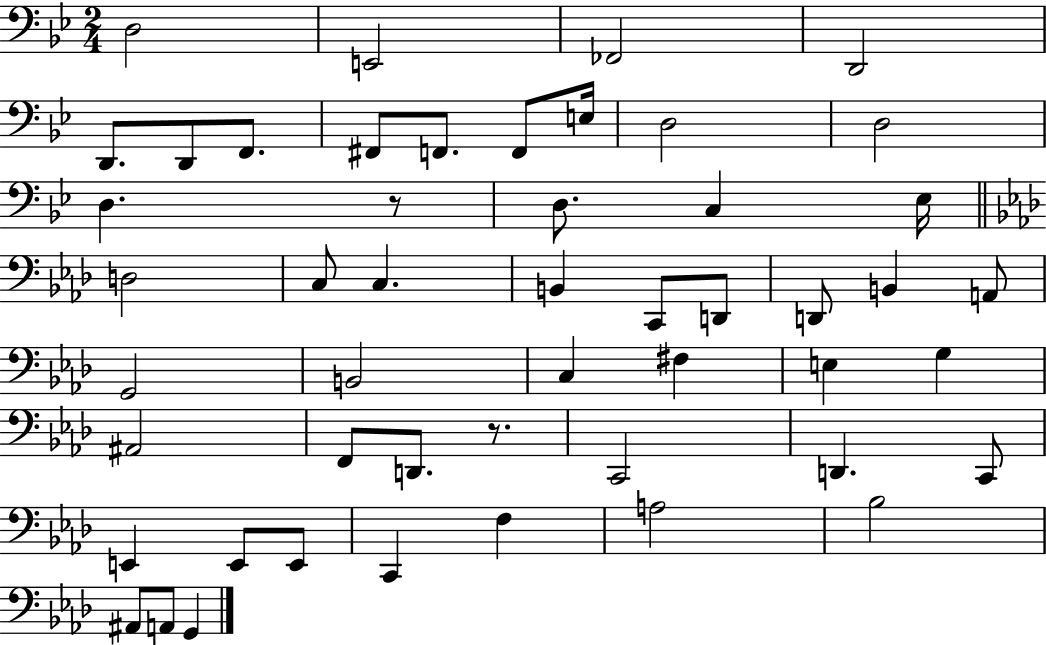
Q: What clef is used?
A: bass